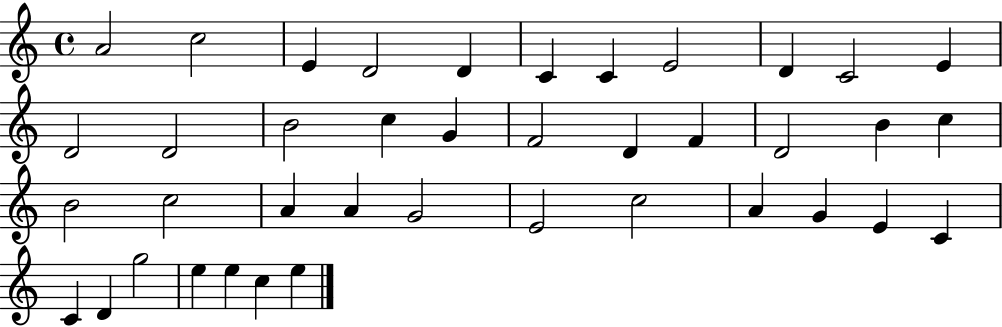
X:1
T:
M:C
L:1/8
K:C
A4 c4 | E2 D4 D2 | C2 C2 E4 | D2 C4 E2 |
D4 D4 | B4 c2 G2 | F4 D2 F2 | D4 B2 c2 |
B4 c4 | A2 A2 G4 | E4 c4 | A2 G2 E2 C2 |
C2 D2 g4 | e2 e2 c2 e2 |]